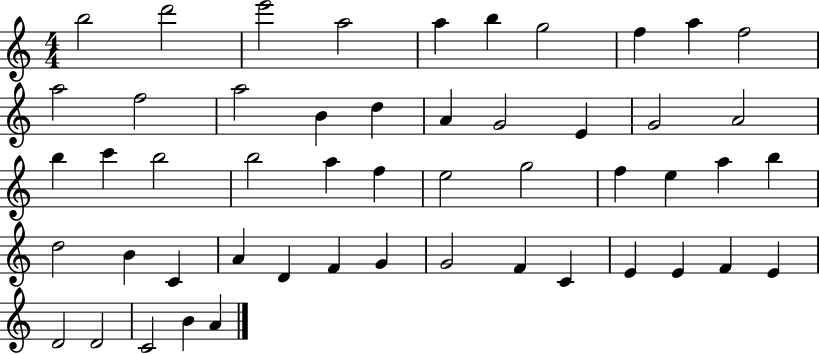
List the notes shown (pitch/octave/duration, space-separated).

B5/h D6/h E6/h A5/h A5/q B5/q G5/h F5/q A5/q F5/h A5/h F5/h A5/h B4/q D5/q A4/q G4/h E4/q G4/h A4/h B5/q C6/q B5/h B5/h A5/q F5/q E5/h G5/h F5/q E5/q A5/q B5/q D5/h B4/q C4/q A4/q D4/q F4/q G4/q G4/h F4/q C4/q E4/q E4/q F4/q E4/q D4/h D4/h C4/h B4/q A4/q